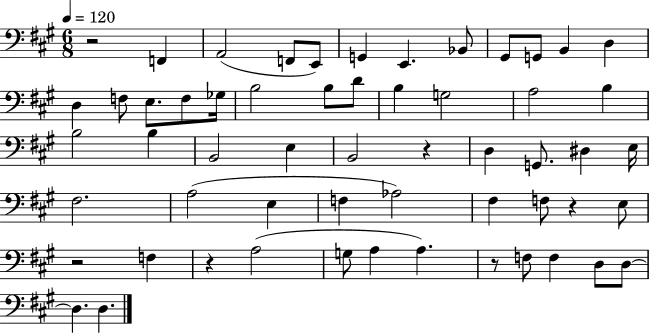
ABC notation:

X:1
T:
M:6/8
L:1/8
Q:1/4=120
K:A clef=bass
z4 =F,,2 | (A,,4 =F,, E,,) | =G,,2 E,,3 _B,, | G,, =G,, B,,2 D,2 |
D,2 =F, E,3/2 =F, _G,/2 | B,4 B, D | B,2 =G,4 | A,4 B,2 |
B,4 B,2 | B,,4 E,2 | B,,4 z2 | D,2 =G,,3/2 ^D,2 E,/2 |
F,6 | (A,4 E,2 | =F,2 _A,4) | F,2 =F, z2 E, |
z4 =F,2 | z2 (A,4 | =G, A,2 A,3) | z =F, =F,2 D, D,- |
D,3 D,3 |]